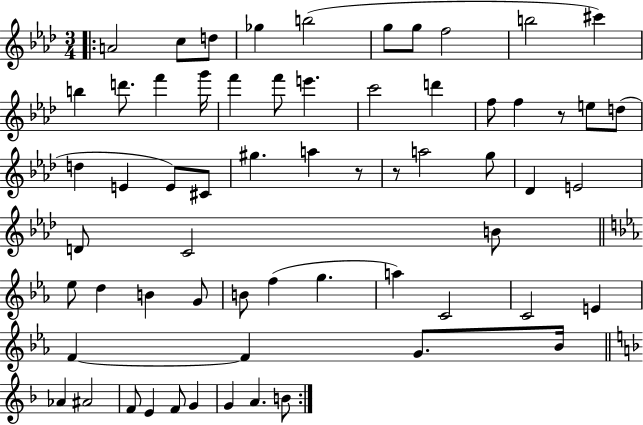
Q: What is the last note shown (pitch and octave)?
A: B4